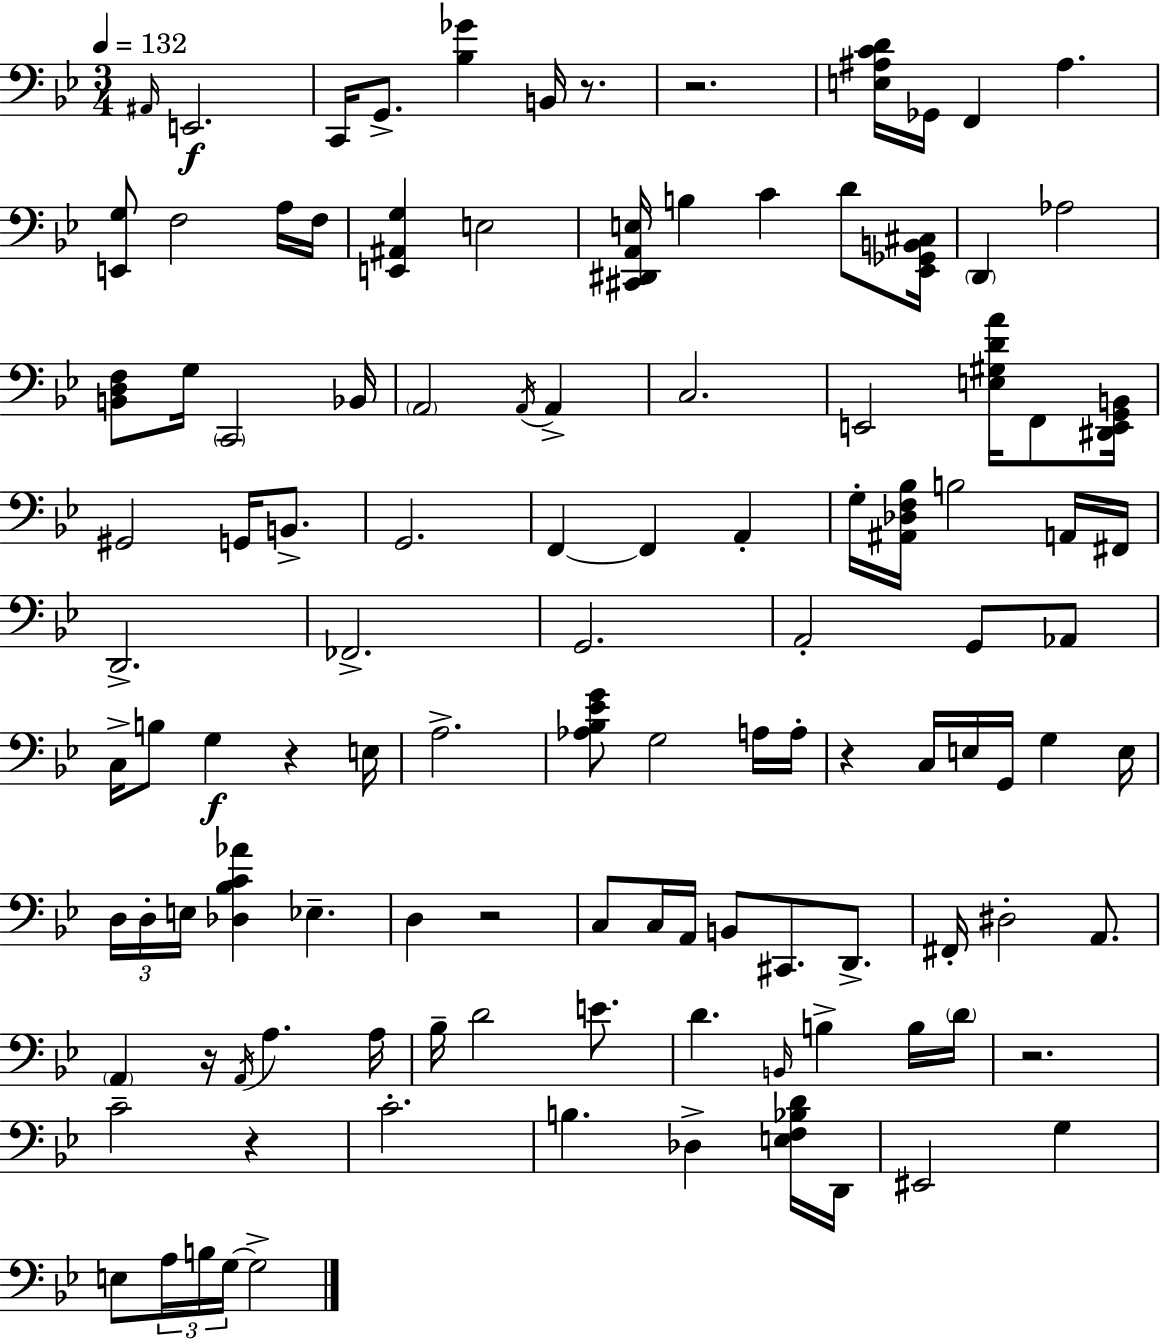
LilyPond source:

{
  \clef bass
  \numericTimeSignature
  \time 3/4
  \key g \minor
  \tempo 4 = 132
  \grace { ais,16 }\f e,2. | c,16 g,8.-> <bes ges'>4 b,16 r8. | r2. | <e ais c' d'>16 ges,16 f,4 ais4. | \break <e, g>8 f2 a16 f16 | <e, ais, g>4 e2 | <cis, dis, a, e>16 b4 c'4 d'8 <ees, ges, b, cis>16 | \parenthesize d,4 aes2 | \break <b, d f>8 g16 \parenthesize c,2 bes,16 | \parenthesize a,2 \acciaccatura { a,16 } a,4-> | c2. | e,2 <e gis d' a'>16 f,8 <dis, e, g, b,>16 | \break gis,2 g,16 b,8.-> | g,2. | f,4~ f,4 a,4-. | g16-. <ais, des f bes>16 b2 a,16 fis,16 | \break d,2.-> | fes,2.-> | g,2. | a,2-. g,8 aes,8 | \break c16-> b8 g4\f r4 e16 | a2.-> | <aes bes ees' g'>8 g2 a16 a16-. | r4 c16 e16 g,16 g4 e16 | \break \tuplet 3/2 { d16 d16-. e16 } <des bes c' aes'>4 ees4.-- | d4 r2 | c8 c16 a,16 b,8 cis,8. d,8.-> | fis,16-. dis2-. a,8. | \break \parenthesize a,4 r16 \acciaccatura { a,16 } a4. a16 | bes16-- d'2 e'8. | d'4. \grace { b,16 } b4-> b16 \parenthesize d'16 | r2. | \break c'2-- r4 | c'2.-. | b4. des4-> <e f bes d'>16 d,16 | eis,2 g4 | \break e8 \tuplet 3/2 { a16 b16 g16~ } g2-> | \bar "|."
}